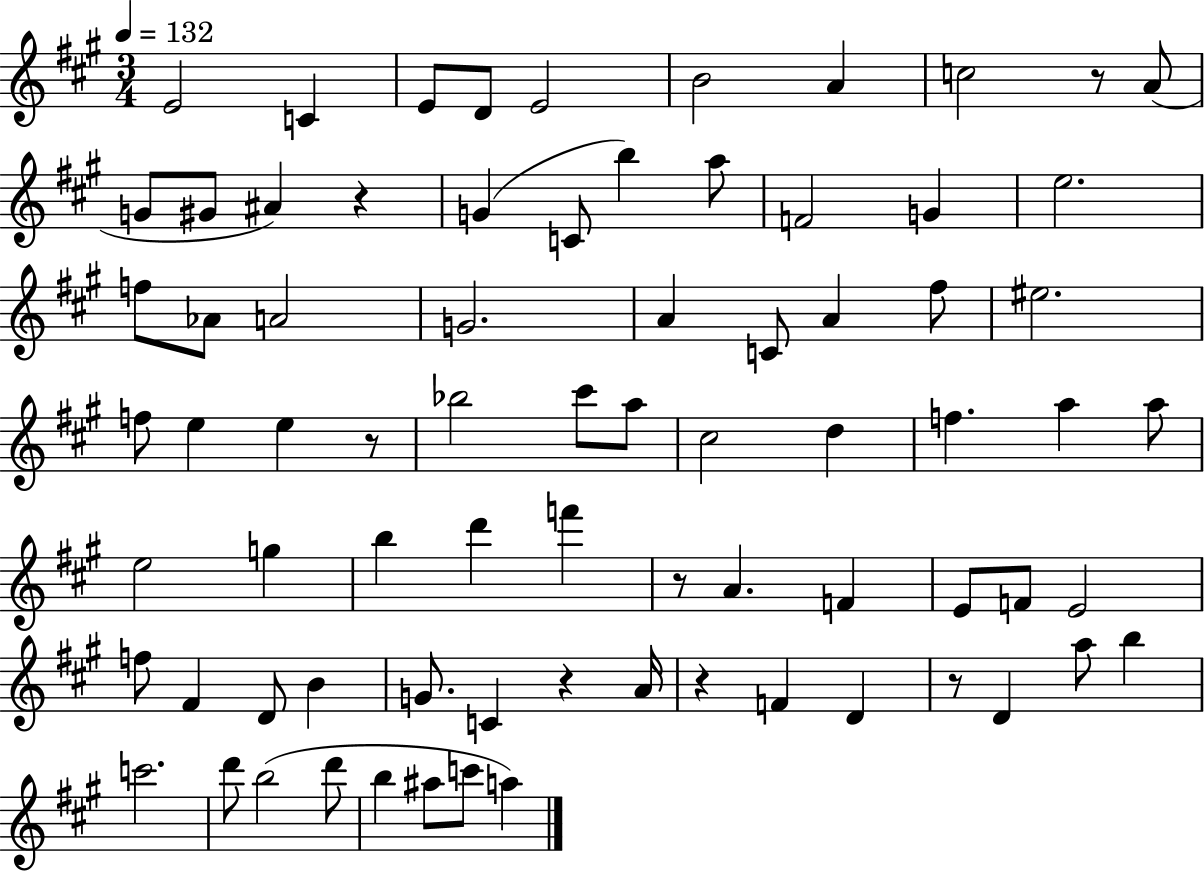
E4/h C4/q E4/e D4/e E4/h B4/h A4/q C5/h R/e A4/e G4/e G#4/e A#4/q R/q G4/q C4/e B5/q A5/e F4/h G4/q E5/h. F5/e Ab4/e A4/h G4/h. A4/q C4/e A4/q F#5/e E#5/h. F5/e E5/q E5/q R/e Bb5/h C#6/e A5/e C#5/h D5/q F5/q. A5/q A5/e E5/h G5/q B5/q D6/q F6/q R/e A4/q. F4/q E4/e F4/e E4/h F5/e F#4/q D4/e B4/q G4/e. C4/q R/q A4/s R/q F4/q D4/q R/e D4/q A5/e B5/q C6/h. D6/e B5/h D6/e B5/q A#5/e C6/e A5/q